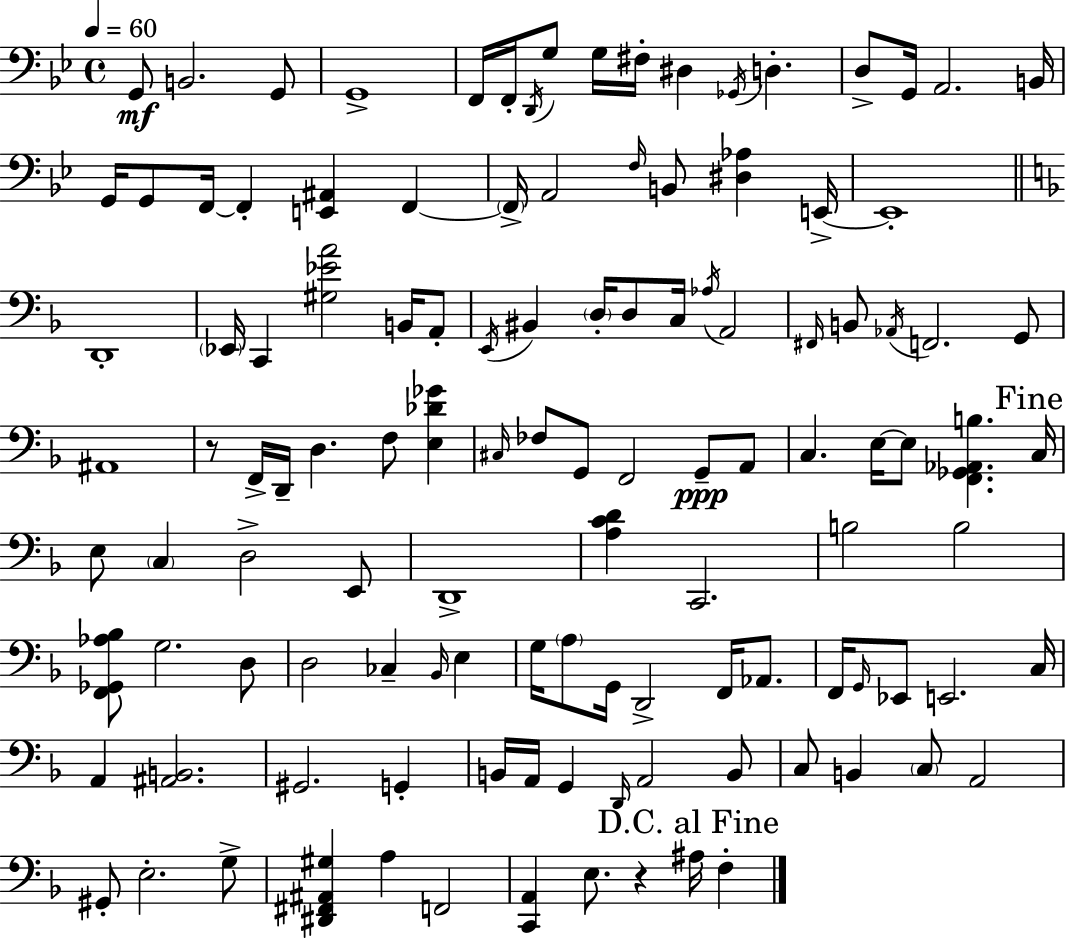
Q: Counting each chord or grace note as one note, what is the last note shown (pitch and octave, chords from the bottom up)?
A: F3